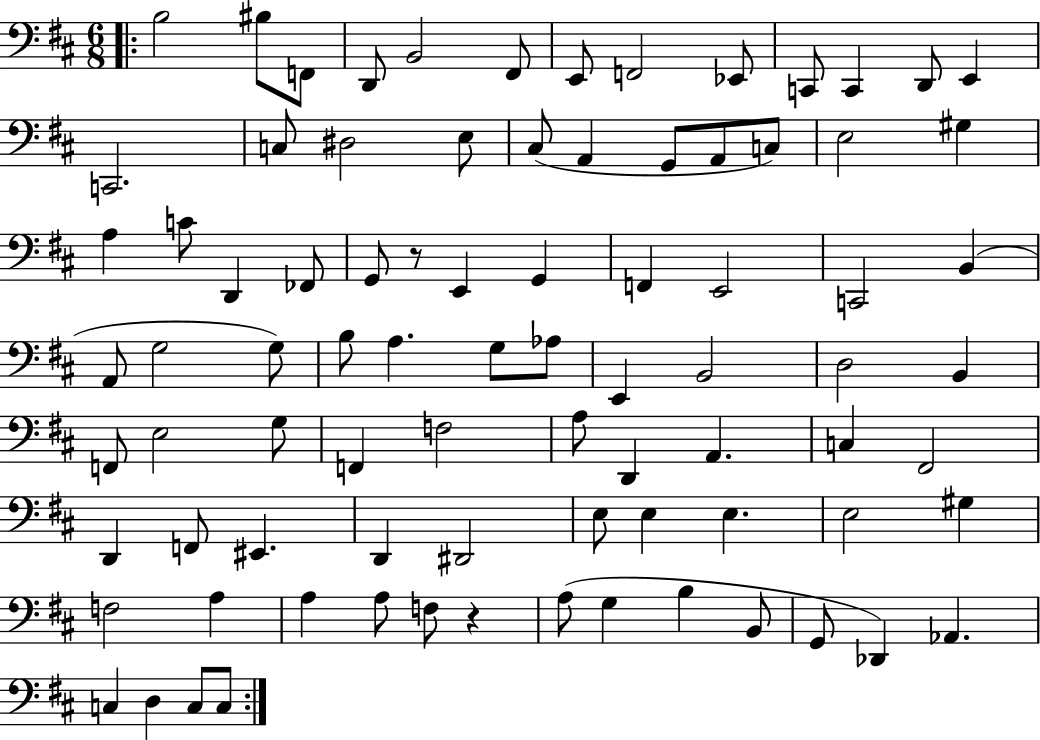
X:1
T:
M:6/8
L:1/8
K:D clef=bass
|: B,4 ^B, =F,, | D,, B,,4 F,, | E,, =F,,4 _E,, | =C,, =C,,2 D,, E,,2 |
=C,,6 | =C, ^D,4 E, | (C, A,,2 G,, A,, =C,) | E,4 ^G,2 |
A,2 =C D,,2 _F,, | G,, z E,,2 G,,2 | =F,,2 E,,4 | =C,,4 (B,,2 |
A,, G,4 G,) | B, A,3 G, _A, | E,,2 B,,4 | D,4 B,,2 |
=F,, E,4 G, | =F,,2 =F,4 | A, D,,2 A,,3 | =C,2 F,,4 |
D,,2 =F,, ^E,,3 | D,,2 ^D,,4 | E, E,2 E,3 | E,4 ^G,2 |
=F,4 A,2 | A,2 A, =F, z2 | (A, G,2 B,2 B,, | G,, _D,,2) _A,,3 |
=C,2 D,2 =C, =C, :|